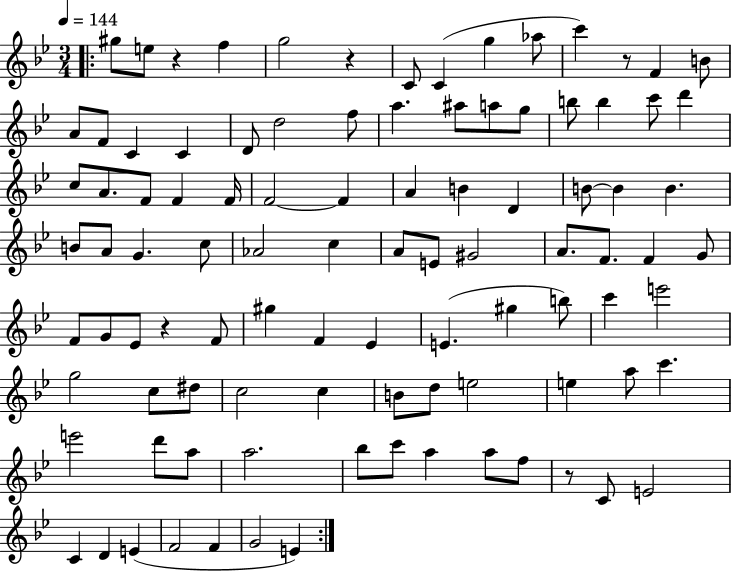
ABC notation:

X:1
T:
M:3/4
L:1/8
Q:1/4=144
K:Bb
|: ^g =e z2 f2 | g4 z2 | C (C2 g2 _a | c'2) z F2 =B |
A F C2 C2 | D d4 f | a3 ^a =a g | =b =b2 c' d'2 |
c A3/2 F F2 F/2 | F4- F2 | A2 =B2 D2 | =B- =B2 =B3 |
=B A G3 c | _A4 c2 | A =E ^G4 | A3/2 F3/2 F2 G |
F G E z2 F | ^g2 F2 E2 | (=E3 ^g2 =b) | c'2 =e'4 |
g4 c ^d | c4 c2 | =B d =e4 | =e2 a c'3 |
=e'4 d' a | a6 | b c' a2 a f | z C =E4 |
C2 D2 (=E2 | F4 F2 | G4 =E2) :|